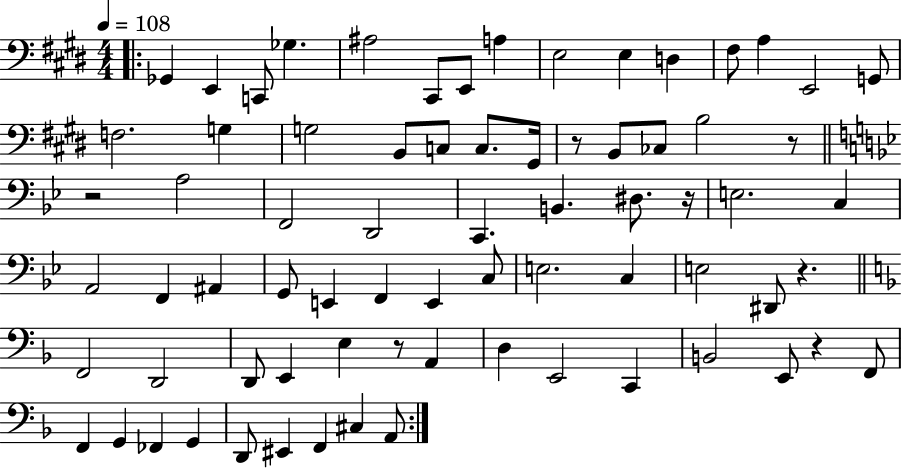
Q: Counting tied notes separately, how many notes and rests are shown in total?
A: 73